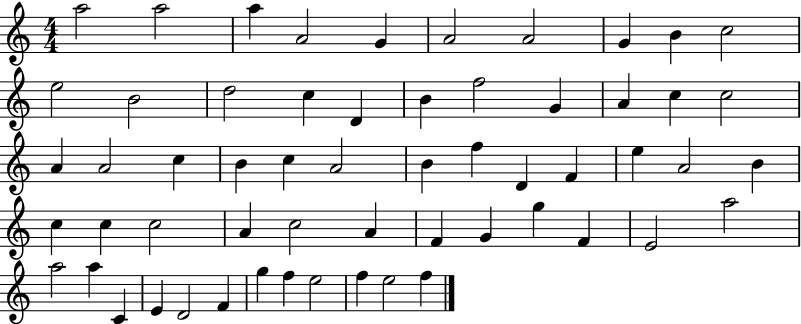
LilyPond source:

{
  \clef treble
  \numericTimeSignature
  \time 4/4
  \key c \major
  a''2 a''2 | a''4 a'2 g'4 | a'2 a'2 | g'4 b'4 c''2 | \break e''2 b'2 | d''2 c''4 d'4 | b'4 f''2 g'4 | a'4 c''4 c''2 | \break a'4 a'2 c''4 | b'4 c''4 a'2 | b'4 f''4 d'4 f'4 | e''4 a'2 b'4 | \break c''4 c''4 c''2 | a'4 c''2 a'4 | f'4 g'4 g''4 f'4 | e'2 a''2 | \break a''2 a''4 c'4 | e'4 d'2 f'4 | g''4 f''4 e''2 | f''4 e''2 f''4 | \break \bar "|."
}